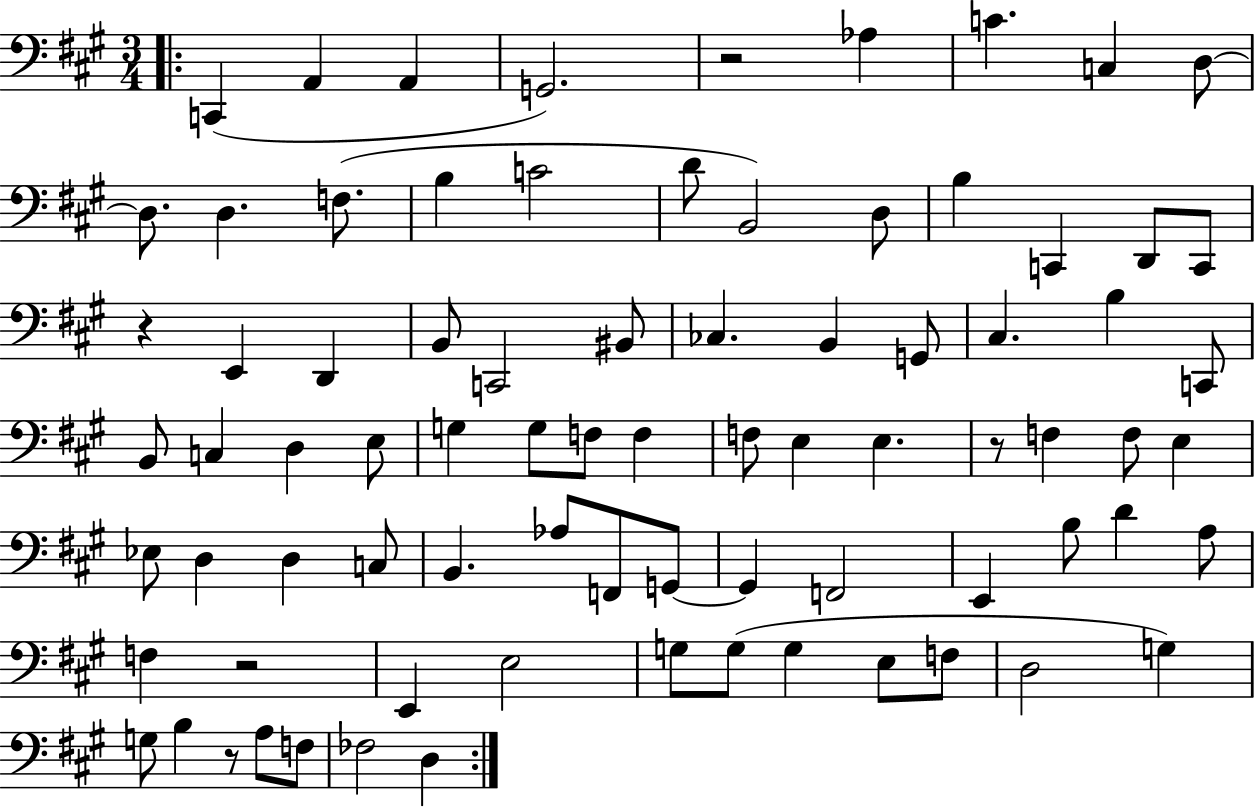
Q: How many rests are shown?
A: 5